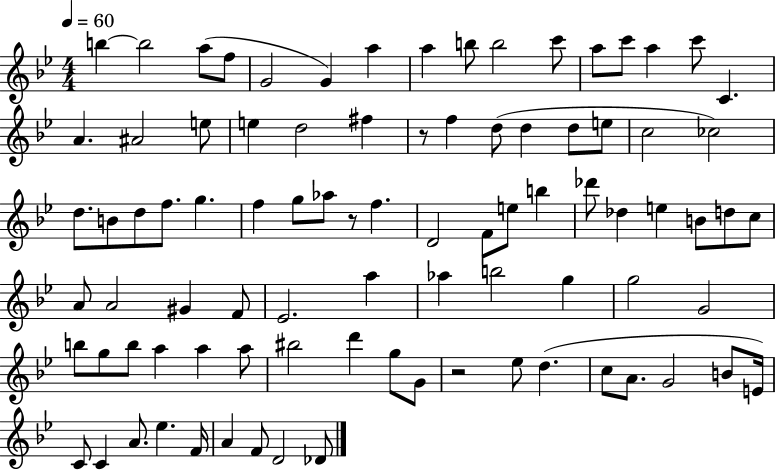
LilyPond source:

{
  \clef treble
  \numericTimeSignature
  \time 4/4
  \key bes \major
  \tempo 4 = 60
  b''4~ b''2 a''8( f''8 | g'2 g'4) a''4 | a''4 b''8 b''2 c'''8 | a''8 c'''8 a''4 c'''8 c'4. | \break a'4. ais'2 e''8 | e''4 d''2 fis''4 | r8 f''4 d''8( d''4 d''8 e''8 | c''2 ces''2) | \break d''8. b'8 d''8 f''8. g''4. | f''4 g''8 aes''8 r8 f''4. | d'2 f'8 e''8 b''4 | des'''8 des''4 e''4 b'8 d''8 c''8 | \break a'8 a'2 gis'4 f'8 | ees'2. a''4 | aes''4 b''2 g''4 | g''2 g'2 | \break b''8 g''8 b''8 a''4 a''4 a''8 | bis''2 d'''4 g''8 g'8 | r2 ees''8 d''4.( | c''8 a'8. g'2 b'8 e'16) | \break c'8 c'4 a'8. ees''4. f'16 | a'4 f'8 d'2 des'8 | \bar "|."
}